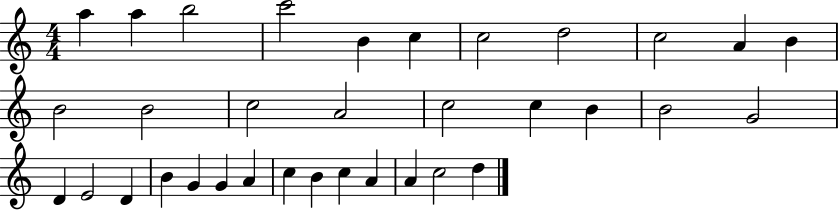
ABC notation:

X:1
T:
M:4/4
L:1/8
K:C
a2 a2 b4 | c'4 B2 c2 | c4 d4 | c4 A2 B2 |
B4 B4 | c4 A4 | c4 c2 B2 | B4 G4 |
D2 E4 D2 | B2 G2 G2 A2 | c2 B2 c2 A2 | A2 c4 d2 |]